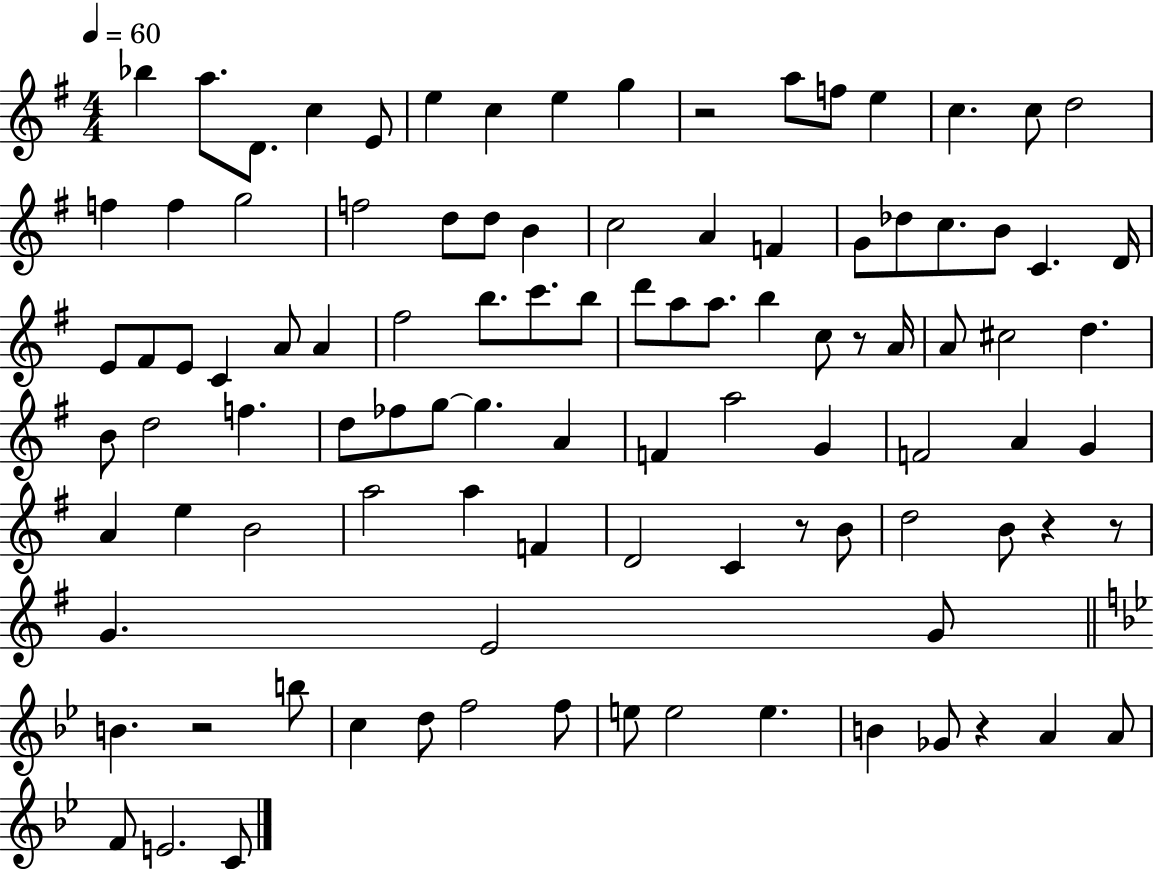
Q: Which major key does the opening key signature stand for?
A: G major